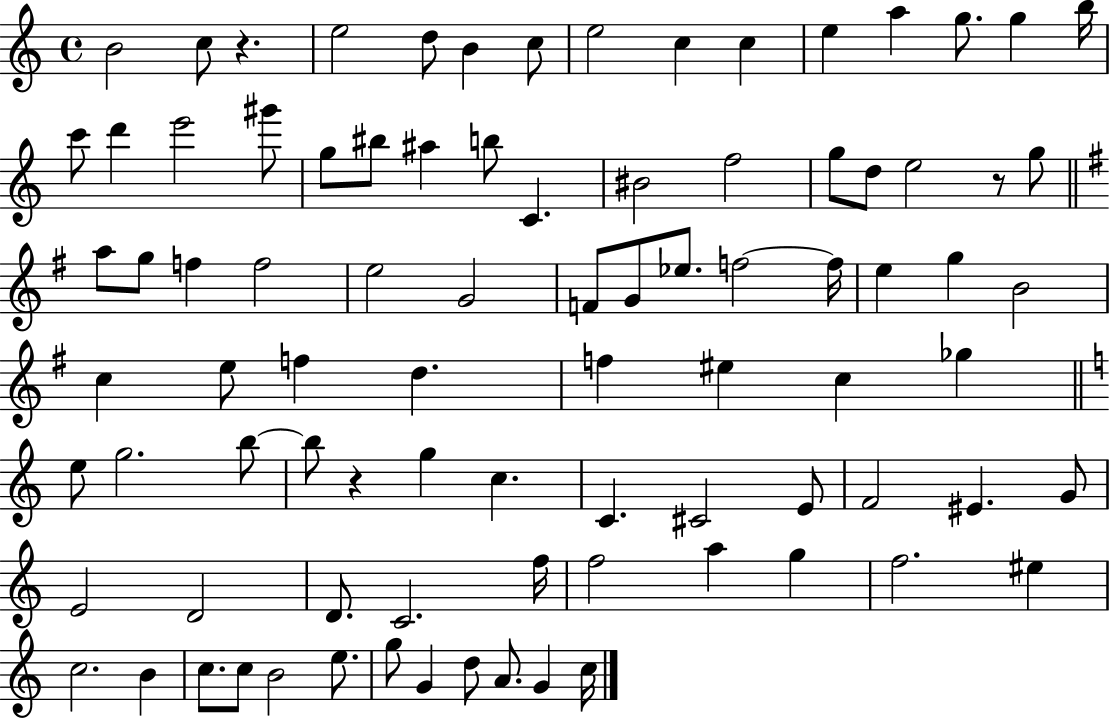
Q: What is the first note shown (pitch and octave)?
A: B4